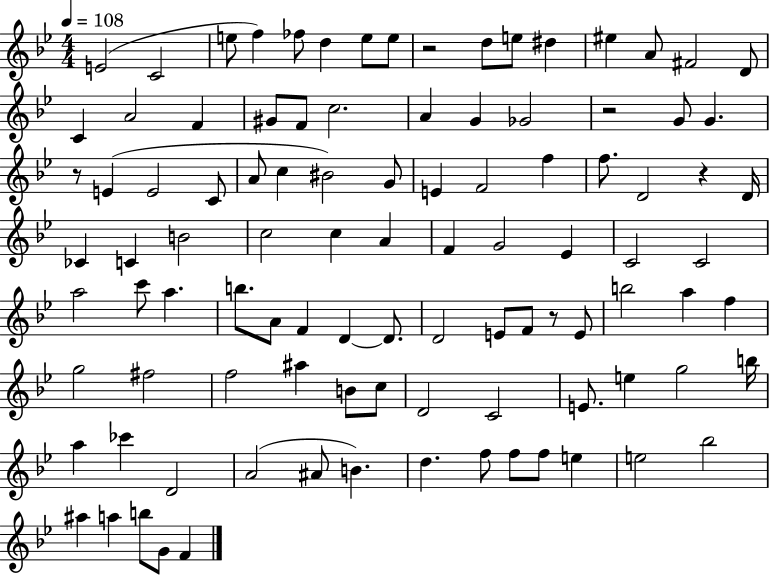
E4/h C4/h E5/e F5/q Fb5/e D5/q E5/e E5/e R/h D5/e E5/e D#5/q E#5/q A4/e F#4/h D4/e C4/q A4/h F4/q G#4/e F4/e C5/h. A4/q G4/q Gb4/h R/h G4/e G4/q. R/e E4/q E4/h C4/e A4/e C5/q B#4/h G4/e E4/q F4/h F5/q F5/e. D4/h R/q D4/s Cb4/q C4/q B4/h C5/h C5/q A4/q F4/q G4/h Eb4/q C4/h C4/h A5/h C6/e A5/q. B5/e. A4/e F4/q D4/q D4/e. D4/h E4/e F4/e R/e E4/e B5/h A5/q F5/q G5/h F#5/h F5/h A#5/q B4/e C5/e D4/h C4/h E4/e. E5/q G5/h B5/s A5/q Cb6/q D4/h A4/h A#4/e B4/q. D5/q. F5/e F5/e F5/e E5/q E5/h Bb5/h A#5/q A5/q B5/e G4/e F4/q